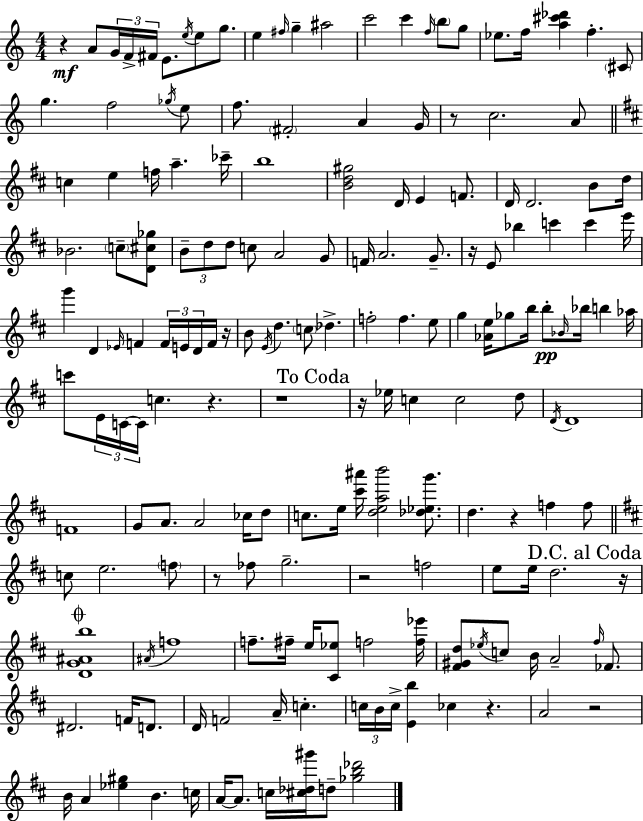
R/q A4/e 3(G4/s F4/s F#4/s) E4/e. {E5/s} E5/e G5/e. E5/q {F#5/s} G5/q A#5/h C6/h C6/q {F5/s} B5/e G5/e Eb5/e. F5/s [A5,C#6,Db6]/q F5/q. C#4/e G5/q. F5/h {Gb5/s} E5/e F5/e. F#4/h A4/q G4/s R/e C5/h. A4/e C5/q E5/q F5/s A5/q. Cb6/s B5/w [B4,D5,G#5]/h D4/s E4/q F4/e. D4/s D4/h. B4/e D5/s Bb4/h. C5/e [D4,C#5,Gb5]/e 3(B4/e D5/e D5/e) C5/e A4/h G4/e F4/s A4/h. G4/e. R/s E4/e Bb5/q C6/q C6/q E6/s G6/q D4/q {Eb4/s} F4/q 3(F4/s E4/s D4/s) F4/s R/s B4/e {E4/s} D5/q. C5/e Db5/q. F5/h F5/q. E5/e G5/q [Ab4,E5]/s Gb5/e B5/s B5/e {Bb4/s} Bb5/s B5/q Ab5/s C6/e 3(E4/s C4/s C4/s) C5/q. R/q. R/w R/s Eb5/s C5/q C5/h D5/e {D4/s} D4/w F4/w G4/e A4/e. A4/h Cb5/s D5/e C5/e. E5/s [C#6,A#6]/s [D5,E5,A5,B6]/h [Db5,Eb5,G6]/e. D5/q. R/q F5/q F5/e C5/e E5/h. F5/e R/e Fb5/e G5/h. R/h F5/h E5/e E5/s D5/h. R/s [D4,G4,A#4,B5]/w {A#4/s} F5/w F5/e. F#5/s E5/s [C#4,Eb5]/e F5/h [F5,Eb6]/s [F#4,G#4,D5]/e {Eb5/s} C5/e B4/s A4/h {F#5/s} Fb4/e. D#4/h. F4/s D4/e. D4/s F4/h A4/s C5/q. 3(C5/s B4/s C5/s) [E4,B5]/q Cb5/q R/q. A4/h R/h B4/s A4/q [Eb5,G#5]/q B4/q. C5/s A4/s A4/e. C5/s [C#5,Db5,G#6]/s D5/e [Gb5,B5,Db6]/h